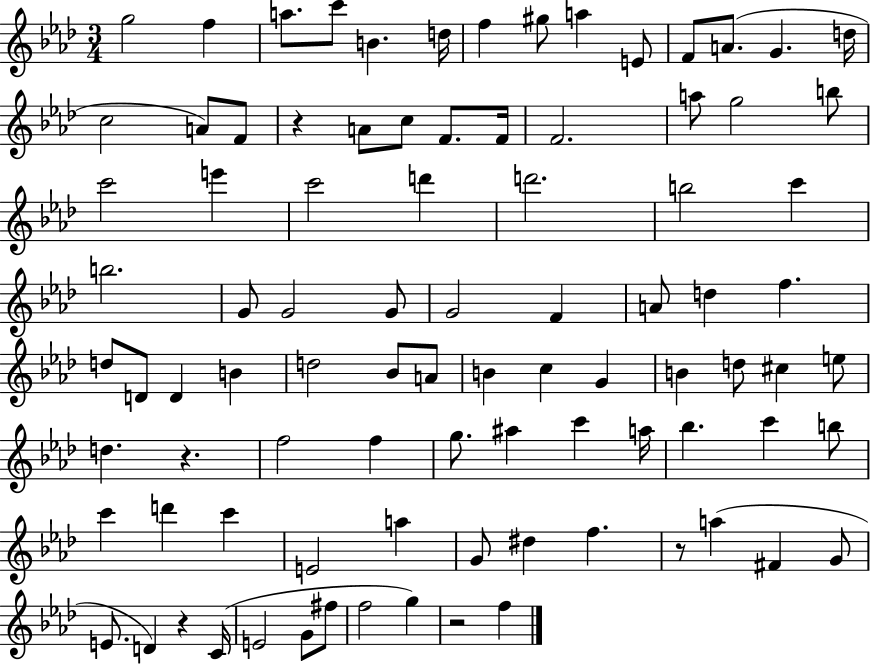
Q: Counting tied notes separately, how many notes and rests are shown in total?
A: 90